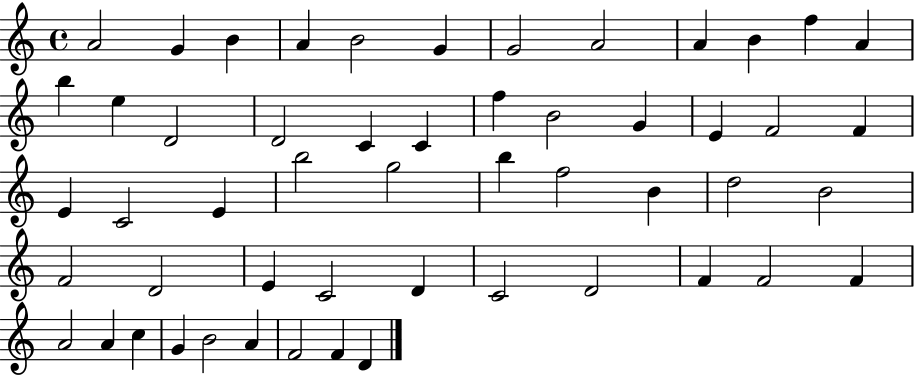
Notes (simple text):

A4/h G4/q B4/q A4/q B4/h G4/q G4/h A4/h A4/q B4/q F5/q A4/q B5/q E5/q D4/h D4/h C4/q C4/q F5/q B4/h G4/q E4/q F4/h F4/q E4/q C4/h E4/q B5/h G5/h B5/q F5/h B4/q D5/h B4/h F4/h D4/h E4/q C4/h D4/q C4/h D4/h F4/q F4/h F4/q A4/h A4/q C5/q G4/q B4/h A4/q F4/h F4/q D4/q